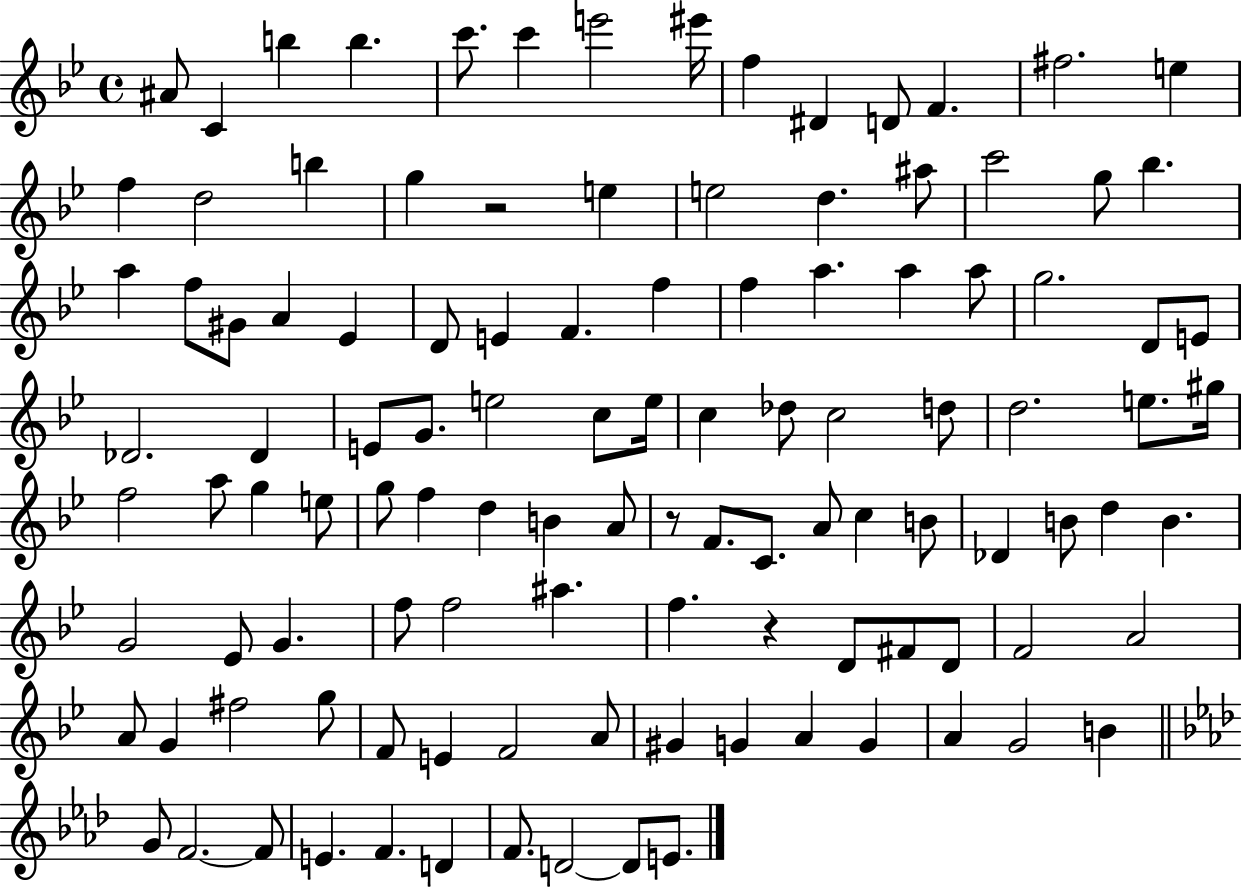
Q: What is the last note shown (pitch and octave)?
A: E4